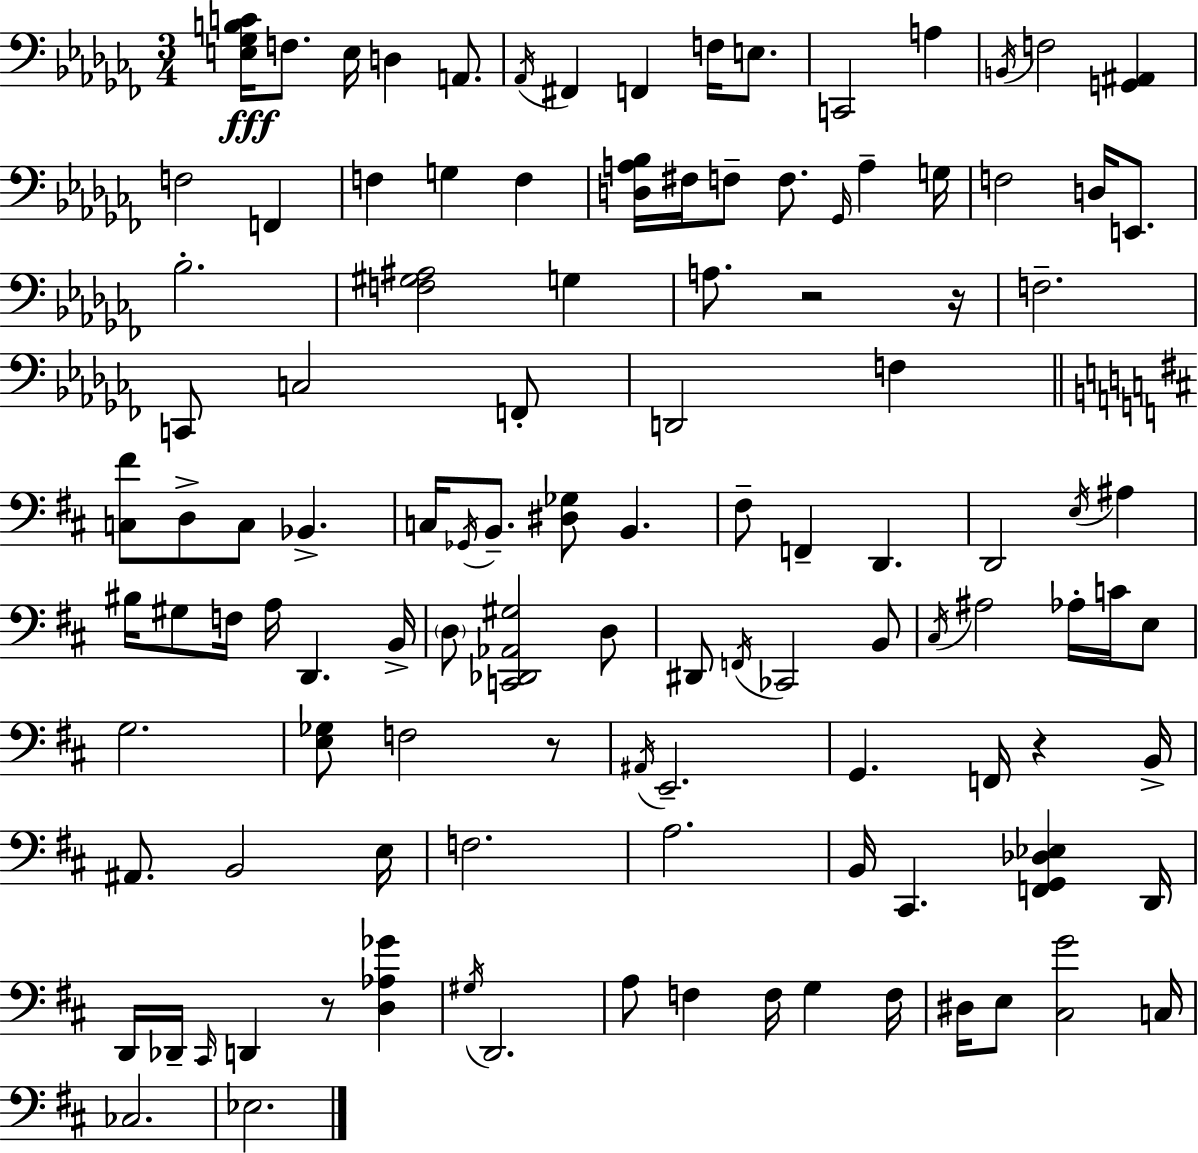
[E3,Gb3,B3,C4]/s F3/e. E3/s D3/q A2/e. {Ab2/s} F#2/q F2/q F3/s E3/e. C2/h A3/q {B2/s} F3/h [G2,A#2]/q F3/h F2/q F3/q G3/q F3/q [D3,A3,Bb3]/s F#3/s F3/e F3/e. {Gb2/s} A3/q G3/s F3/h D3/s E2/e. Bb3/h. [F3,G#3,A#3]/h G3/q A3/e. R/h R/s F3/h. C2/e C3/h F2/e D2/h F3/q [C3,F#4]/e D3/e C3/e Bb2/q. C3/s {Gb2/s} B2/e. [D#3,Gb3]/e B2/q. F#3/e F2/q D2/q. D2/h {E3/s} A#3/q B#3/s G#3/e F3/s A3/s D2/q. B2/s D3/e [C2,Db2,Ab2,G#3]/h D3/e D#2/e {F2/s} Cb2/h B2/e {C#3/s} A#3/h Ab3/s C4/s E3/e G3/h. [E3,Gb3]/e F3/h R/e {A#2/s} E2/h. G2/q. F2/s R/q B2/s A#2/e. B2/h E3/s F3/h. A3/h. B2/s C#2/q. [F2,G2,Db3,Eb3]/q D2/s D2/s Db2/s {C#2/s} D2/q R/e [D3,Ab3,Gb4]/q {G#3/s} D2/h. A3/e F3/q F3/s G3/q F3/s D#3/s E3/e [C#3,G4]/h C3/s Cb3/h. Eb3/h.